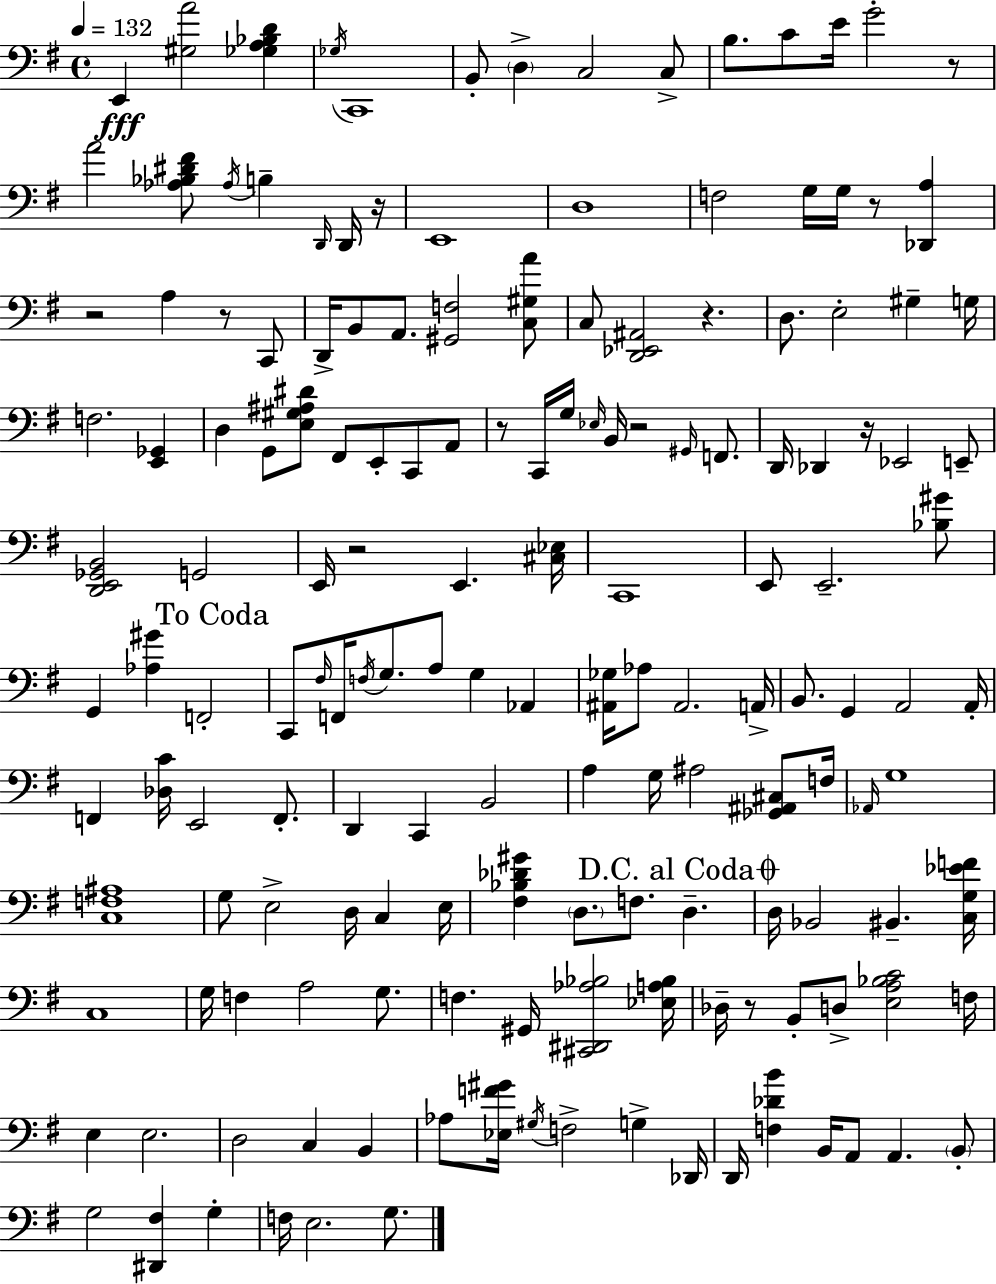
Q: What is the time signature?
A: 4/4